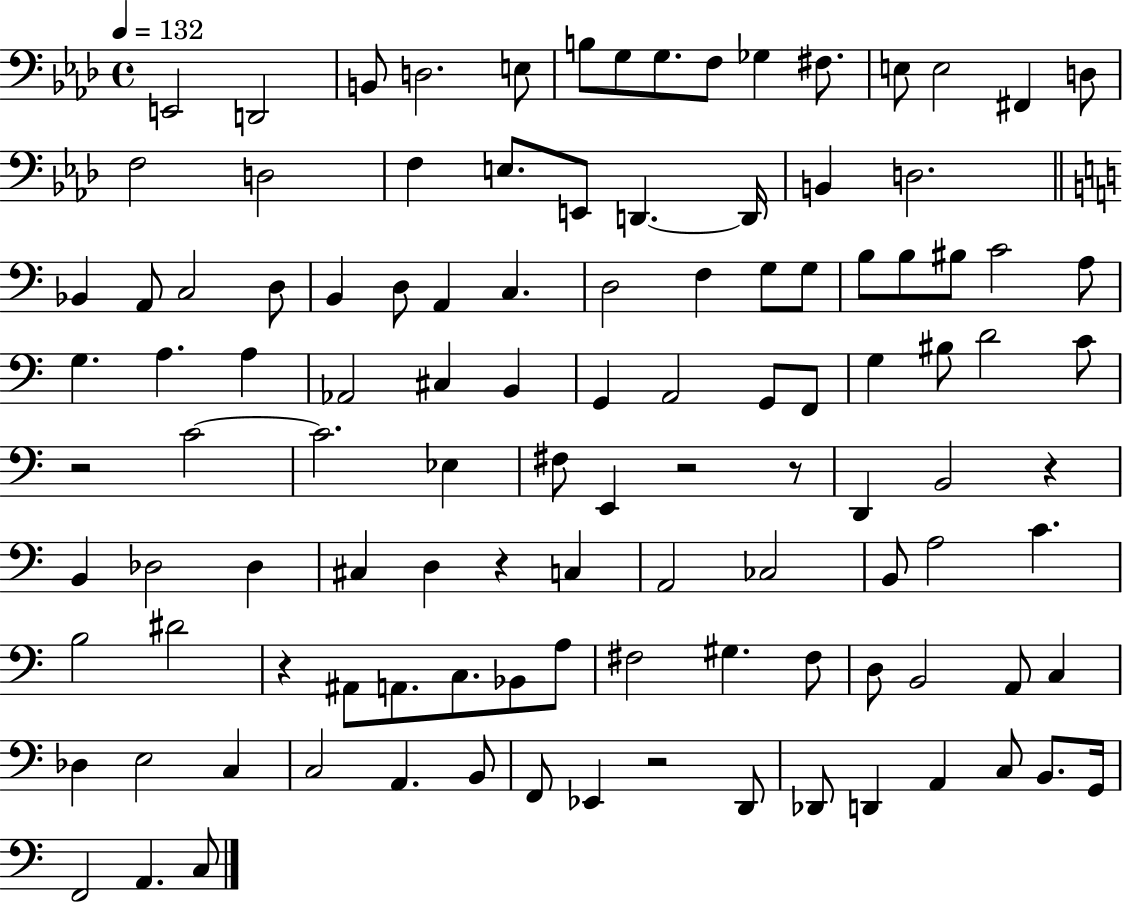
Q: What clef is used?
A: bass